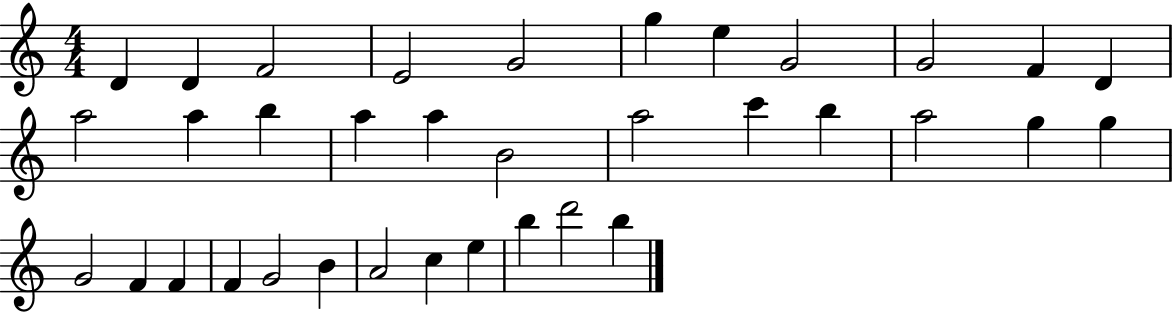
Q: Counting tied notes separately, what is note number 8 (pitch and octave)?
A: G4